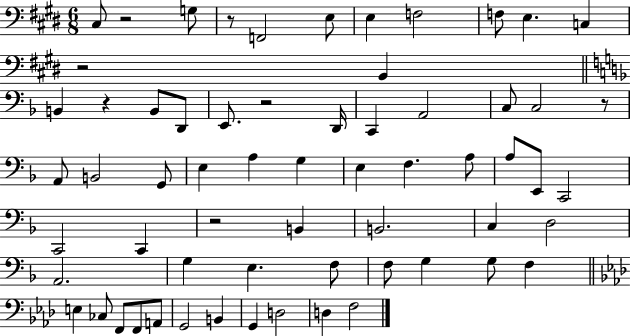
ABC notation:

X:1
T:
M:6/8
L:1/8
K:E clef=bass
C, z4 =G, | z =F,,4 E, | E,2 =F,4 | =F, E,3 =C,2 |
z4 B,,2 ||
K:Dm clef=bass
=B,,2 z2 =B,, D,, | E,,3/2 z4 D,,/2 | C,,2 A,,4 | C, C,4 z |
A,, =B,,4 G,, | E,2 A,2 G,2 | E,2 F,3 A, | A, E,, C,,4 |
C,,4 C,,2 | z4 =B,,2 | =B,,6 | C,2 D,4 |
A,,6 | G,2 E,3 F, | F, G,2 G, F,2 ||
K:Ab clef=bass
=E,2 _C, F,, F,, =A,, | G,,4 =B,,2 | G,,2 =D,4 | =D,2 F,4 |]